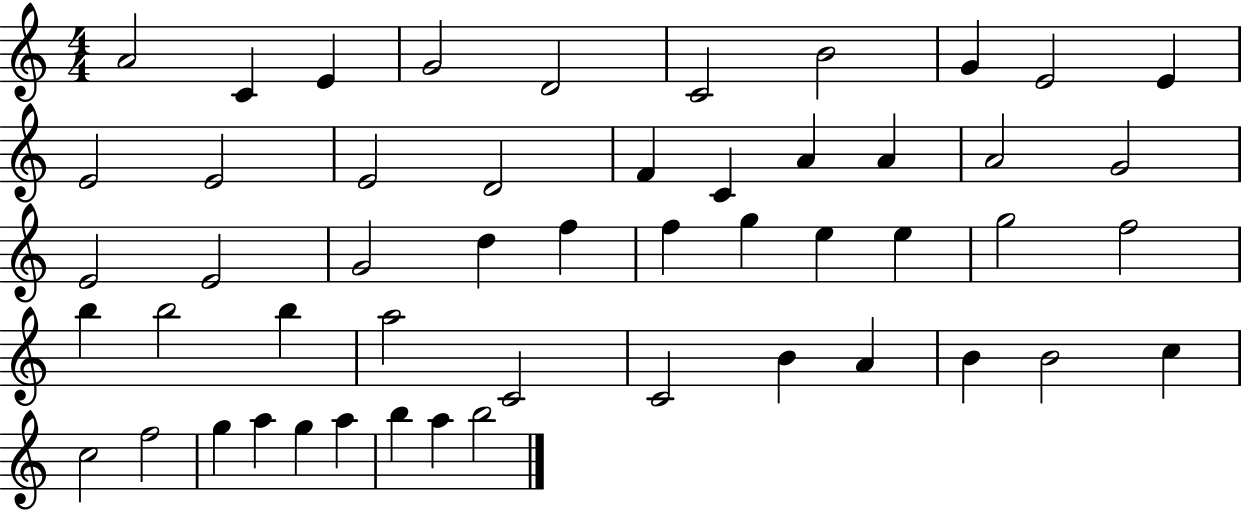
A4/h C4/q E4/q G4/h D4/h C4/h B4/h G4/q E4/h E4/q E4/h E4/h E4/h D4/h F4/q C4/q A4/q A4/q A4/h G4/h E4/h E4/h G4/h D5/q F5/q F5/q G5/q E5/q E5/q G5/h F5/h B5/q B5/h B5/q A5/h C4/h C4/h B4/q A4/q B4/q B4/h C5/q C5/h F5/h G5/q A5/q G5/q A5/q B5/q A5/q B5/h